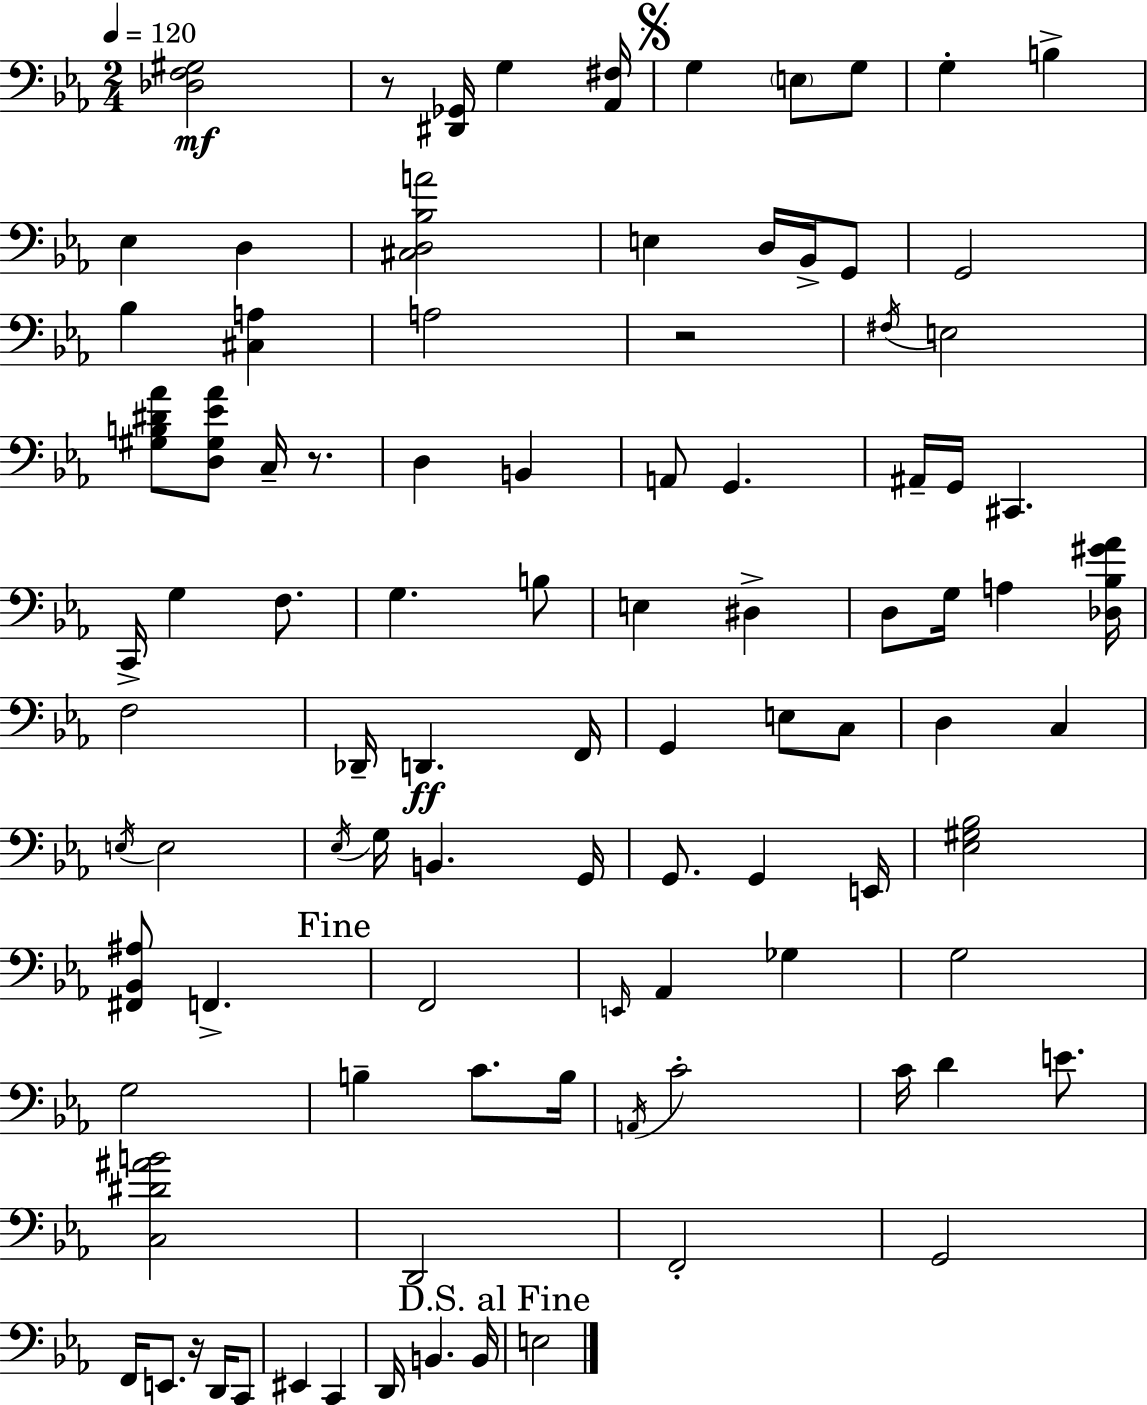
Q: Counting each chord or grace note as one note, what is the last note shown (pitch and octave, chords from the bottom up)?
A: E3